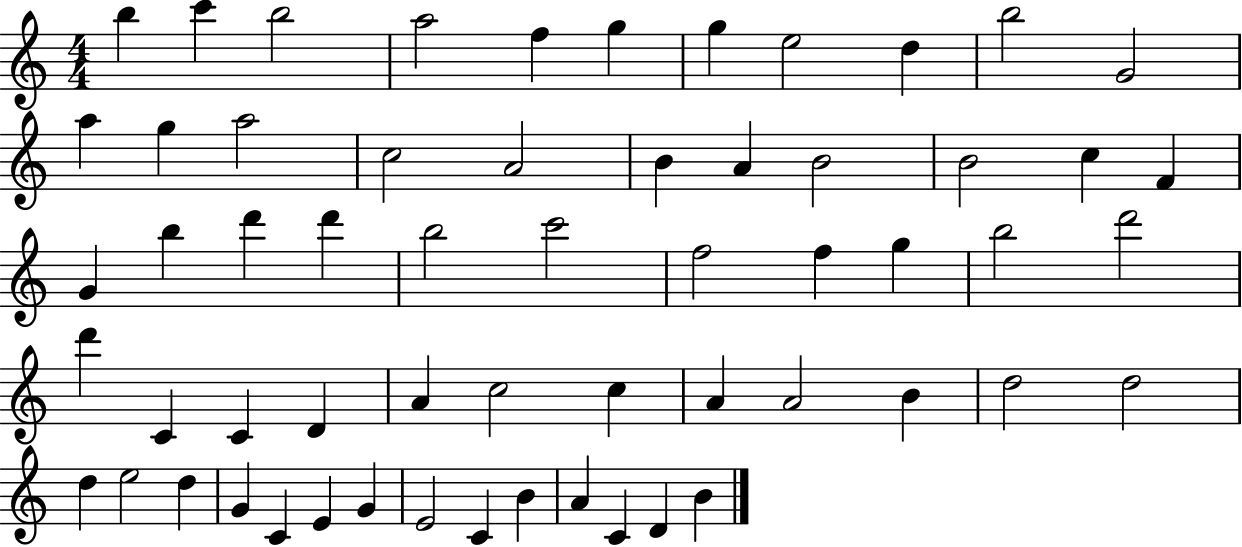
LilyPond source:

{
  \clef treble
  \numericTimeSignature
  \time 4/4
  \key c \major
  b''4 c'''4 b''2 | a''2 f''4 g''4 | g''4 e''2 d''4 | b''2 g'2 | \break a''4 g''4 a''2 | c''2 a'2 | b'4 a'4 b'2 | b'2 c''4 f'4 | \break g'4 b''4 d'''4 d'''4 | b''2 c'''2 | f''2 f''4 g''4 | b''2 d'''2 | \break d'''4 c'4 c'4 d'4 | a'4 c''2 c''4 | a'4 a'2 b'4 | d''2 d''2 | \break d''4 e''2 d''4 | g'4 c'4 e'4 g'4 | e'2 c'4 b'4 | a'4 c'4 d'4 b'4 | \break \bar "|."
}